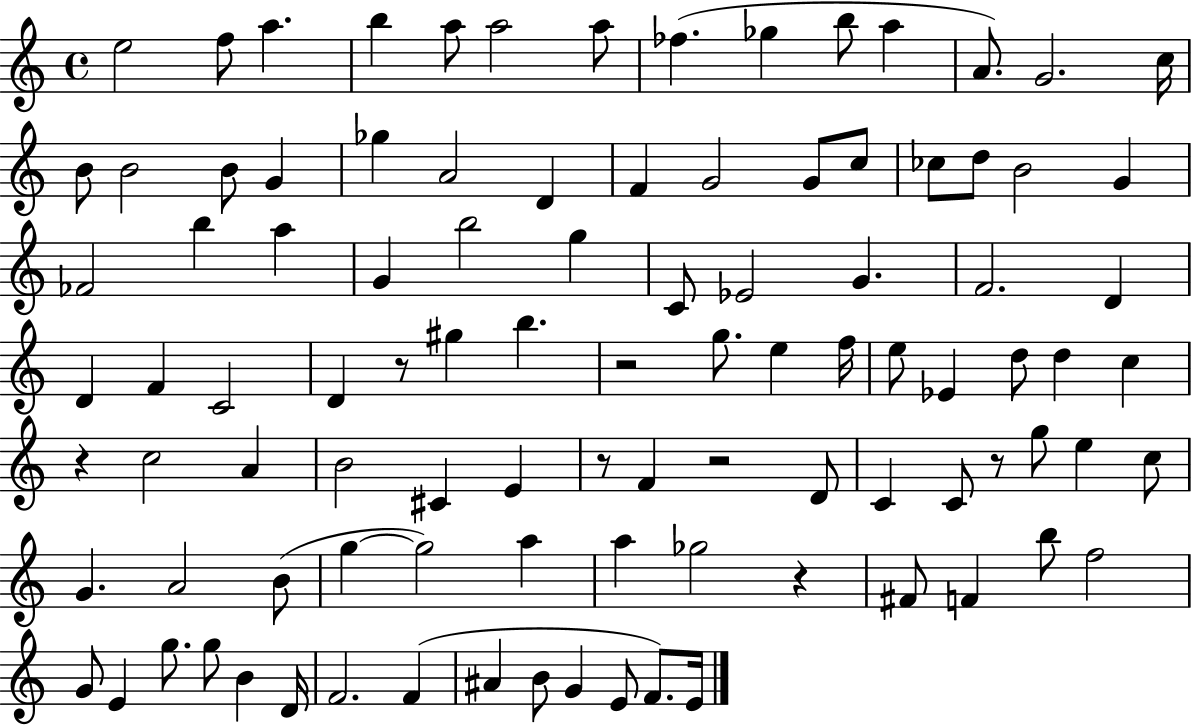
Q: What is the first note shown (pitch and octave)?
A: E5